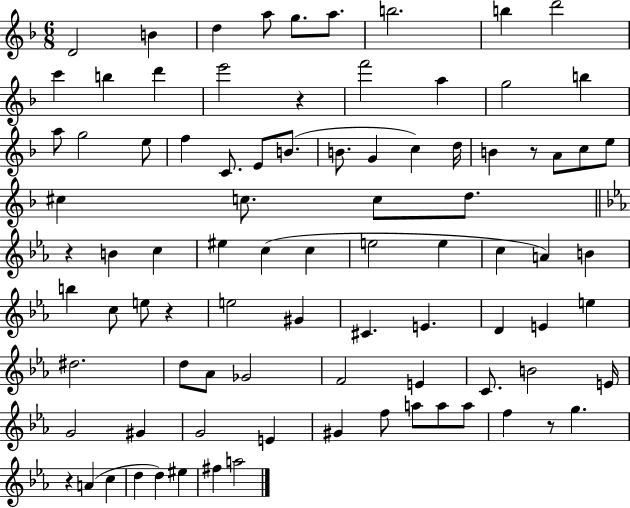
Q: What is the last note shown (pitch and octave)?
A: A5